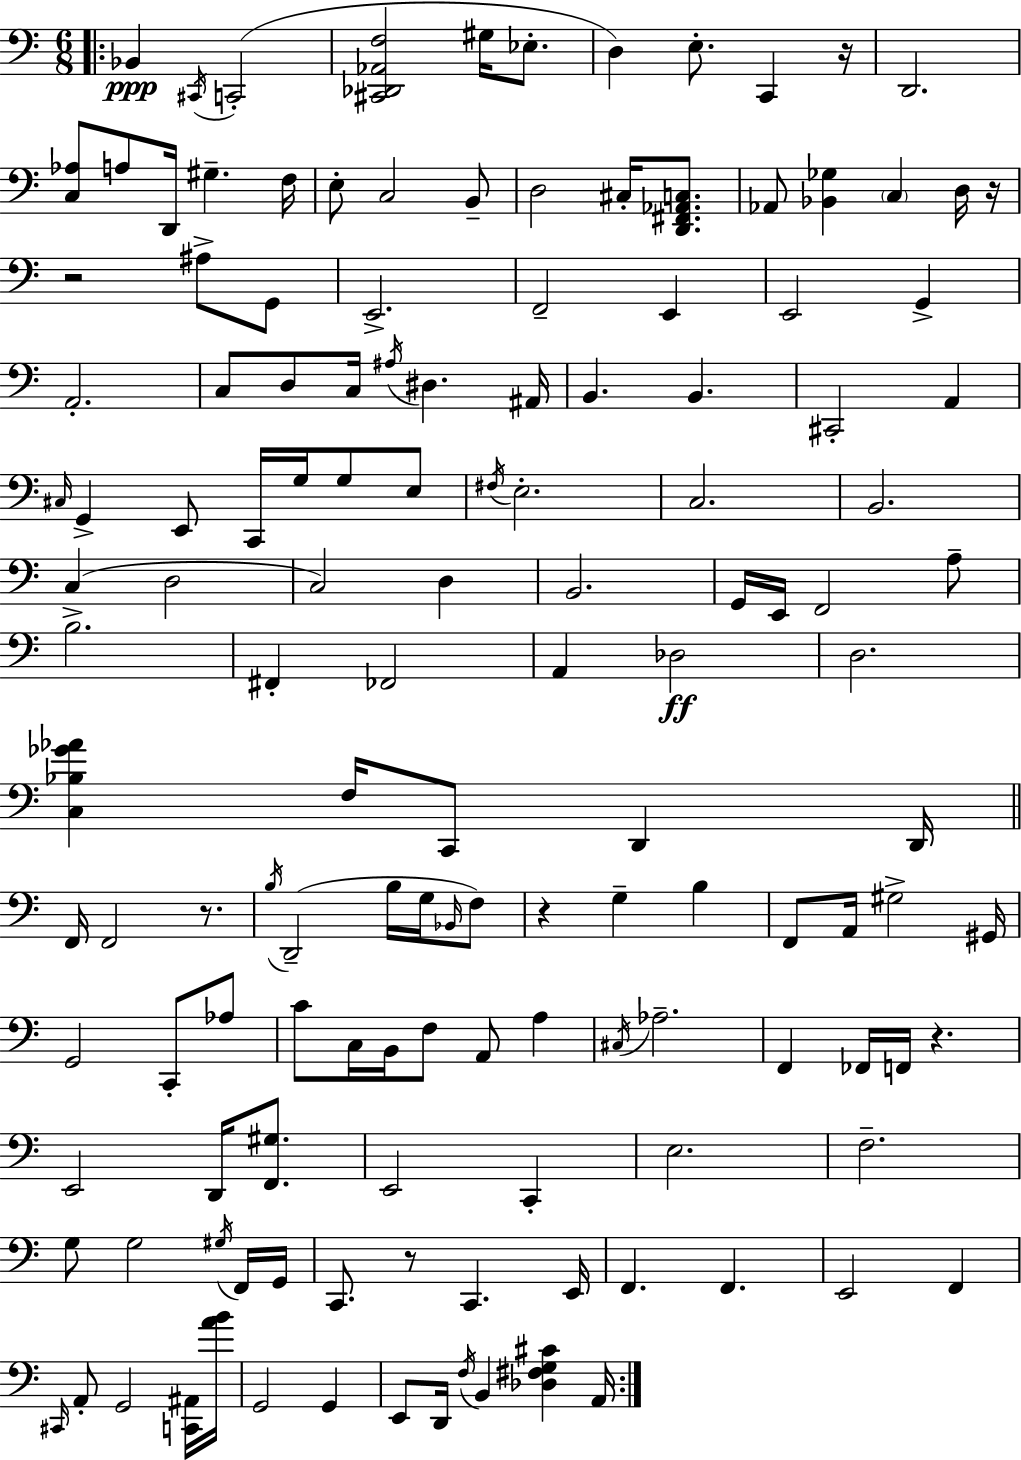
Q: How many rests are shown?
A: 7